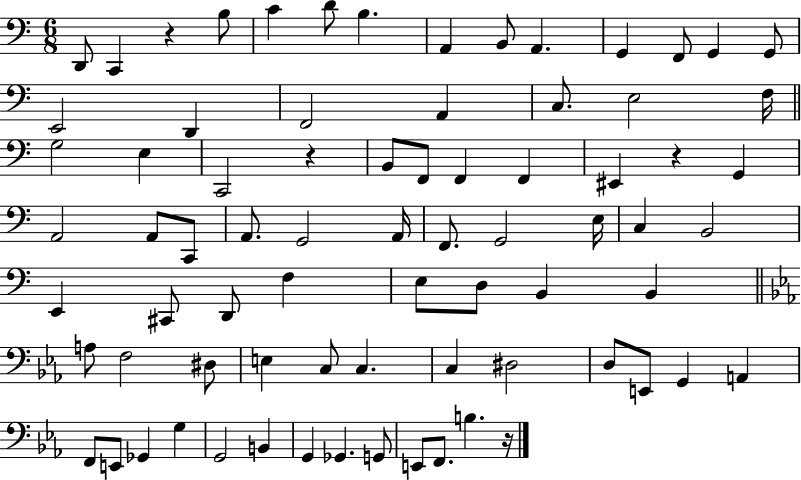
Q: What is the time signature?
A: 6/8